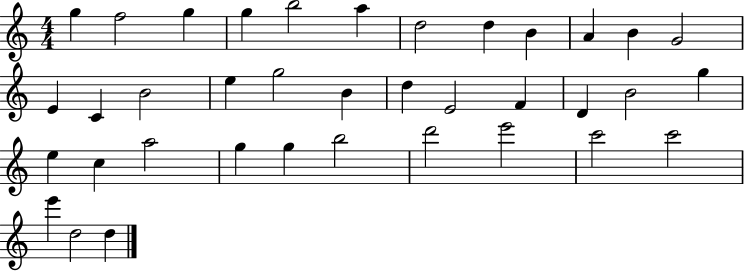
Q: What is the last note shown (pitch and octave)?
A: D5